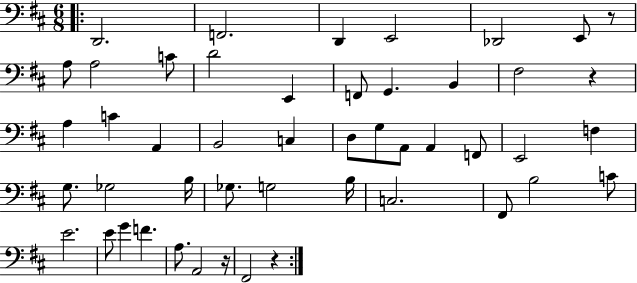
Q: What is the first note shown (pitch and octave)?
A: D2